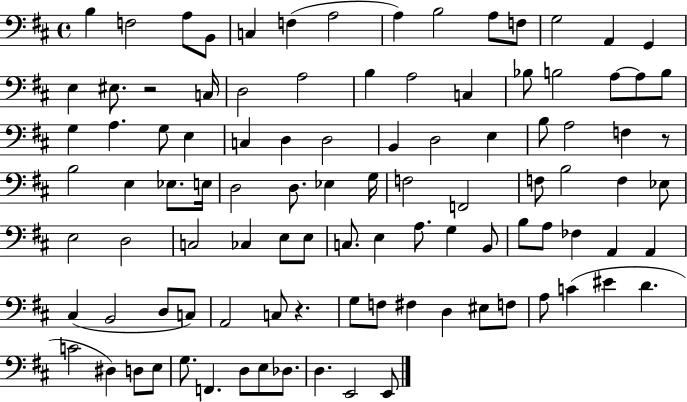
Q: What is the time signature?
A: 4/4